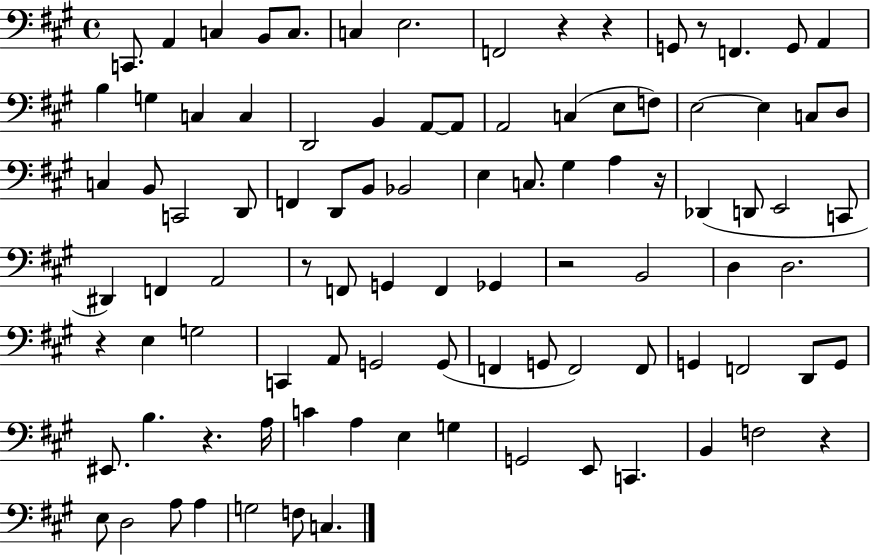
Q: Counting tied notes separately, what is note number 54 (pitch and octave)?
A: D3